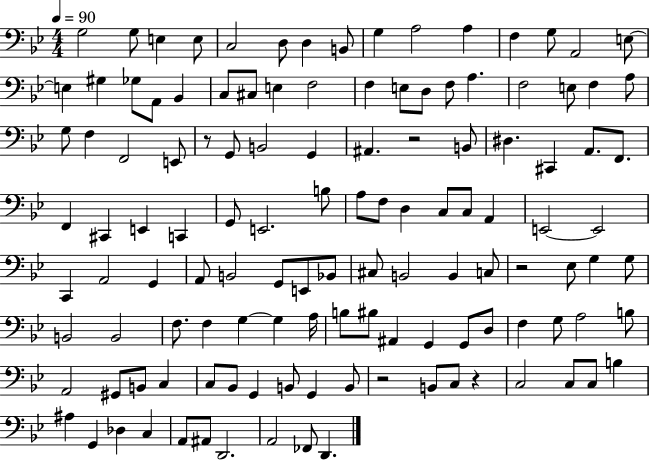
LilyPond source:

{
  \clef bass
  \numericTimeSignature
  \time 4/4
  \key bes \major
  \tempo 4 = 90
  g2 g8 e4 e8 | c2 d8 d4 b,8 | g4 a2 a4 | f4 g8 a,2 e8~ | \break e4 gis4 ges8 a,8 bes,4 | c8 cis8 e4 f2 | f4 e8 d8 f8 a4. | f2 e8 f4 a8 | \break g8 f4 f,2 e,8 | r8 g,8 b,2 g,4 | ais,4. r2 b,8 | dis4. cis,4 a,8. f,8. | \break f,4 cis,4 e,4 c,4 | g,8 e,2. b8 | a8 f8 d4 c8 c8 a,4 | e,2~ e,2 | \break c,4 a,2 g,4 | a,8 b,2 g,8 e,8 bes,8 | cis8 b,2 b,4 c8 | r2 ees8 g4 g8 | \break b,2 b,2 | f8. f4 g4~ g4 a16 | b8 bis8 ais,4 g,4 g,8 d8 | f4 g8 a2 b8 | \break a,2 gis,8 b,8 c4 | c8 bes,8 g,4 b,8 g,4 b,8 | r2 b,8 c8 r4 | c2 c8 c8 b4 | \break ais4 g,4 des4 c4 | a,8 ais,8 d,2. | a,2 fes,8 d,4. | \bar "|."
}